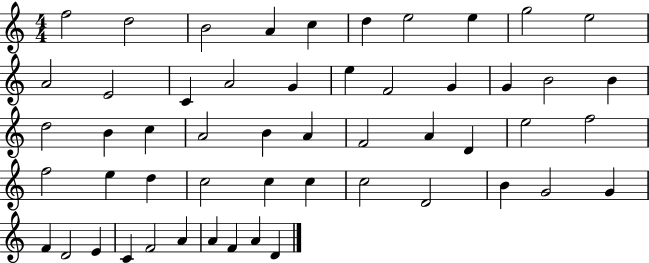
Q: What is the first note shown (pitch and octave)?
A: F5